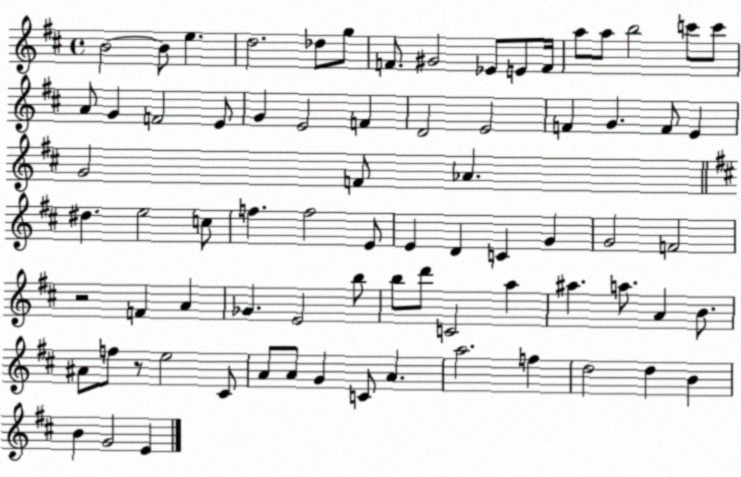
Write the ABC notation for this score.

X:1
T:
M:C
L:1/8
K:D
B4- B e3 | d6 _d g | =F3/2 ^G4 _E =E =F/2 | a a b4 =c' =c' |
A G2 =F4 E | G2 E4 =F2 | D4 E4 | =F2 G3 =F E2 |
G4 =F _A3 ||
K:D
^d3 e4 =c | =f3 =f4 E | E2 D2 =C2 G2 | G4 =F4 |
z4 =F2 A2 | _G3 E4 b | b d' =C4 a2 | ^a3 =a3/2 =A2 B3/2 |
^A =f z e4 C | A A G2 =C A3 | a6 =f2 | d4 d2 B2 |
B2 G4 E2 |]